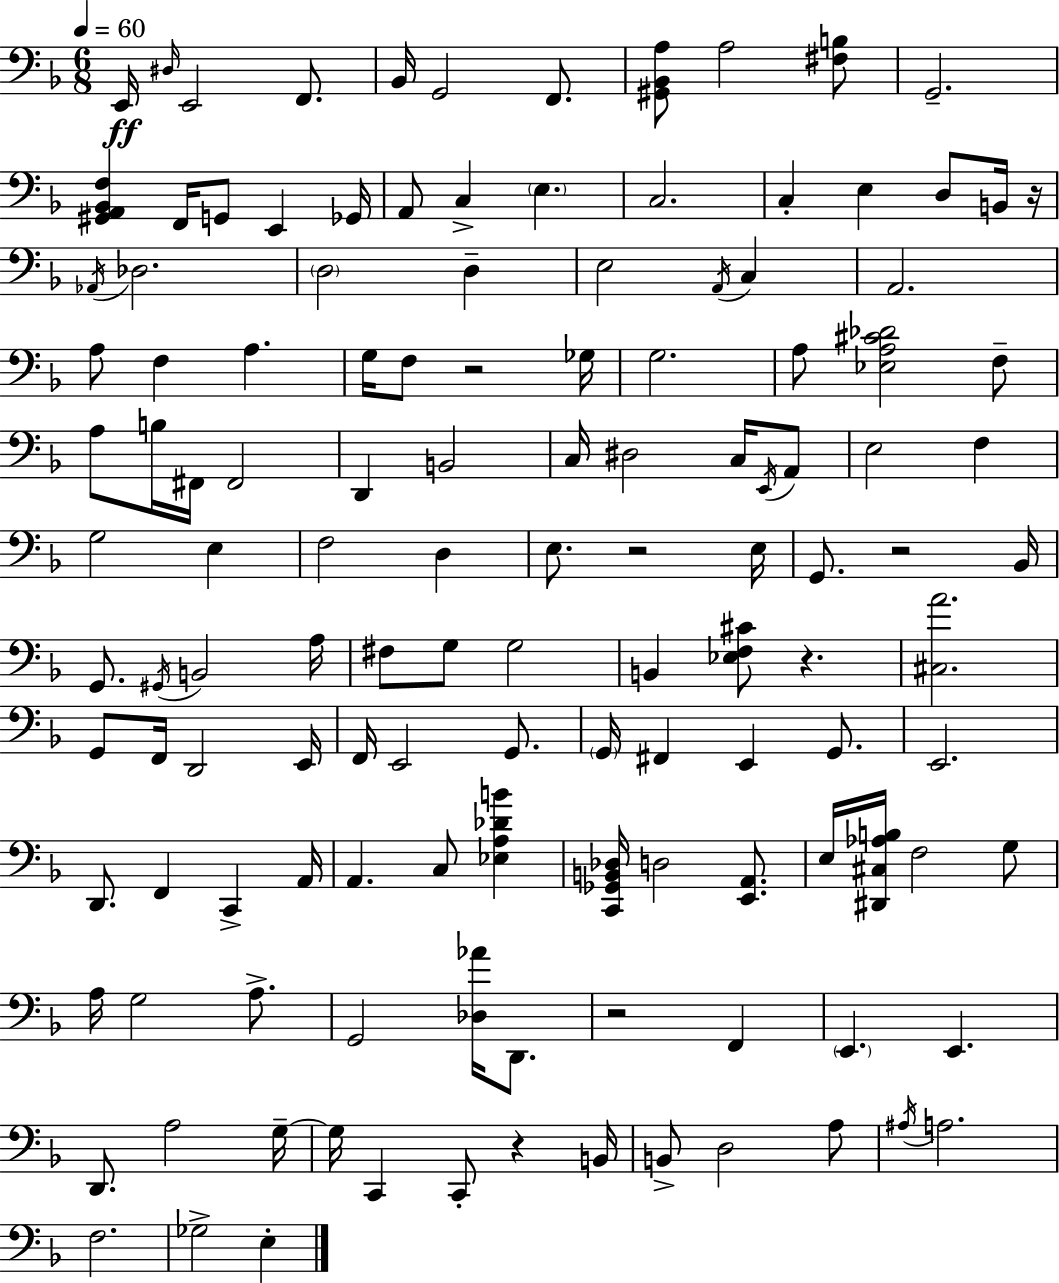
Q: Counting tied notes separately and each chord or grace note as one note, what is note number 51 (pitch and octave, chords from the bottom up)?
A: C3